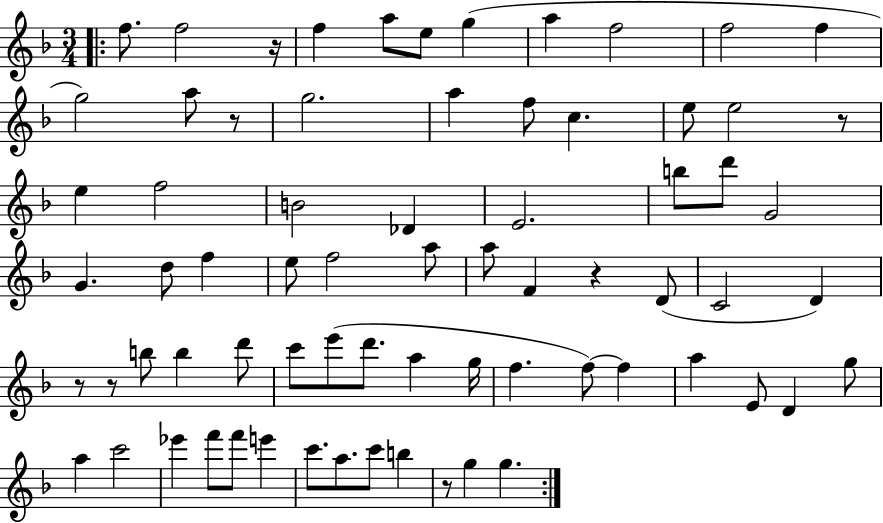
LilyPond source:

{
  \clef treble
  \numericTimeSignature
  \time 3/4
  \key f \major
  \repeat volta 2 { \bar ".|:" f''8. f''2 r16 | f''4 a''8 e''8 g''4( | a''4 f''2 | f''2 f''4 | \break g''2) a''8 r8 | g''2. | a''4 f''8 c''4. | e''8 e''2 r8 | \break e''4 f''2 | b'2 des'4 | e'2. | b''8 d'''8 g'2 | \break g'4. d''8 f''4 | e''8 f''2 a''8 | a''8 f'4 r4 d'8( | c'2 d'4) | \break r8 r8 b''8 b''4 d'''8 | c'''8 e'''8( d'''8. a''4 g''16 | f''4. f''8~) f''4 | a''4 e'8 d'4 g''8 | \break a''4 c'''2 | ees'''4 f'''8 f'''8 e'''4 | c'''8. a''8. c'''8 b''4 | r8 g''4 g''4. | \break }
}